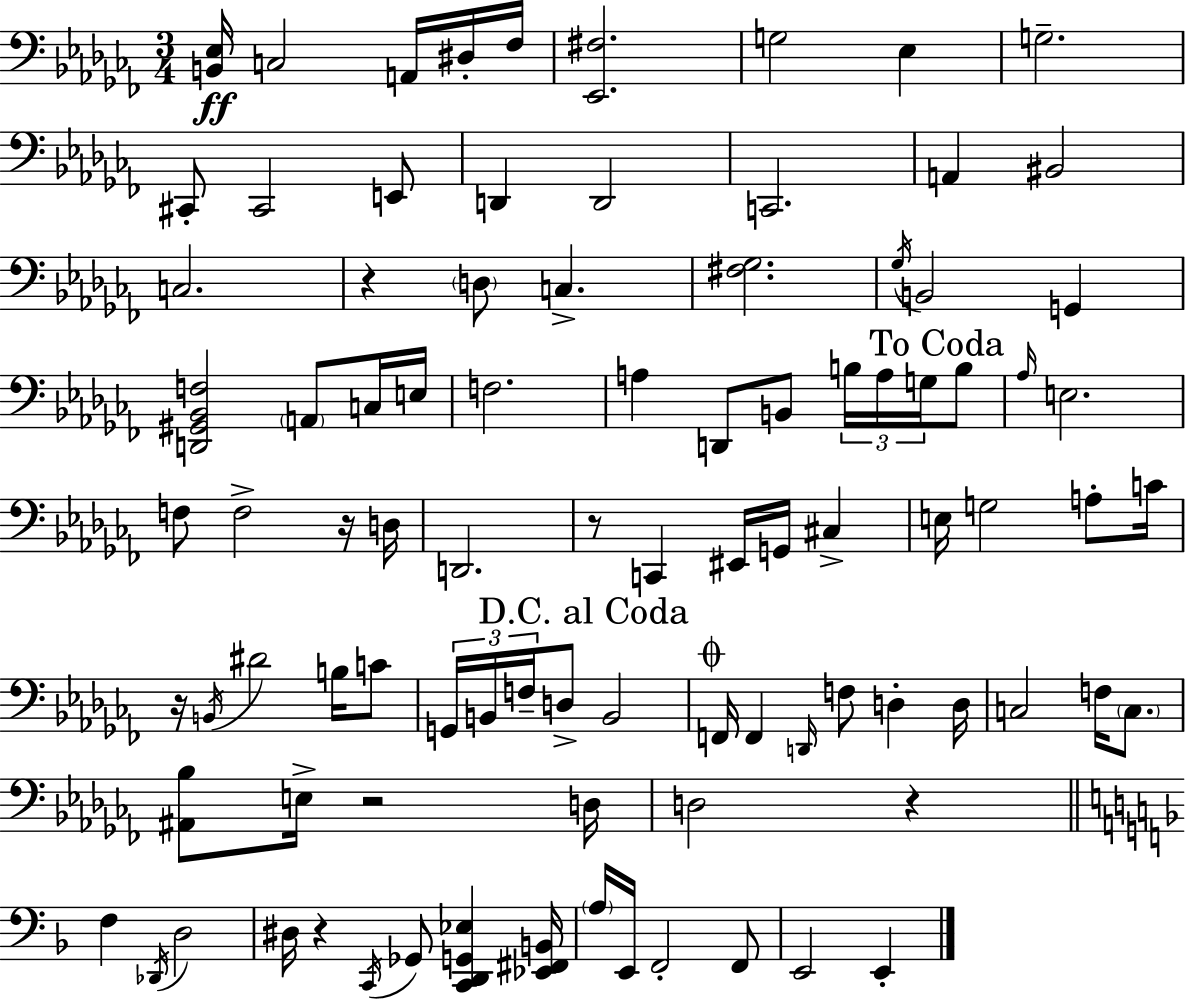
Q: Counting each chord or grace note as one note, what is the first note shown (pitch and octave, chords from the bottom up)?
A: [B2,Eb3]